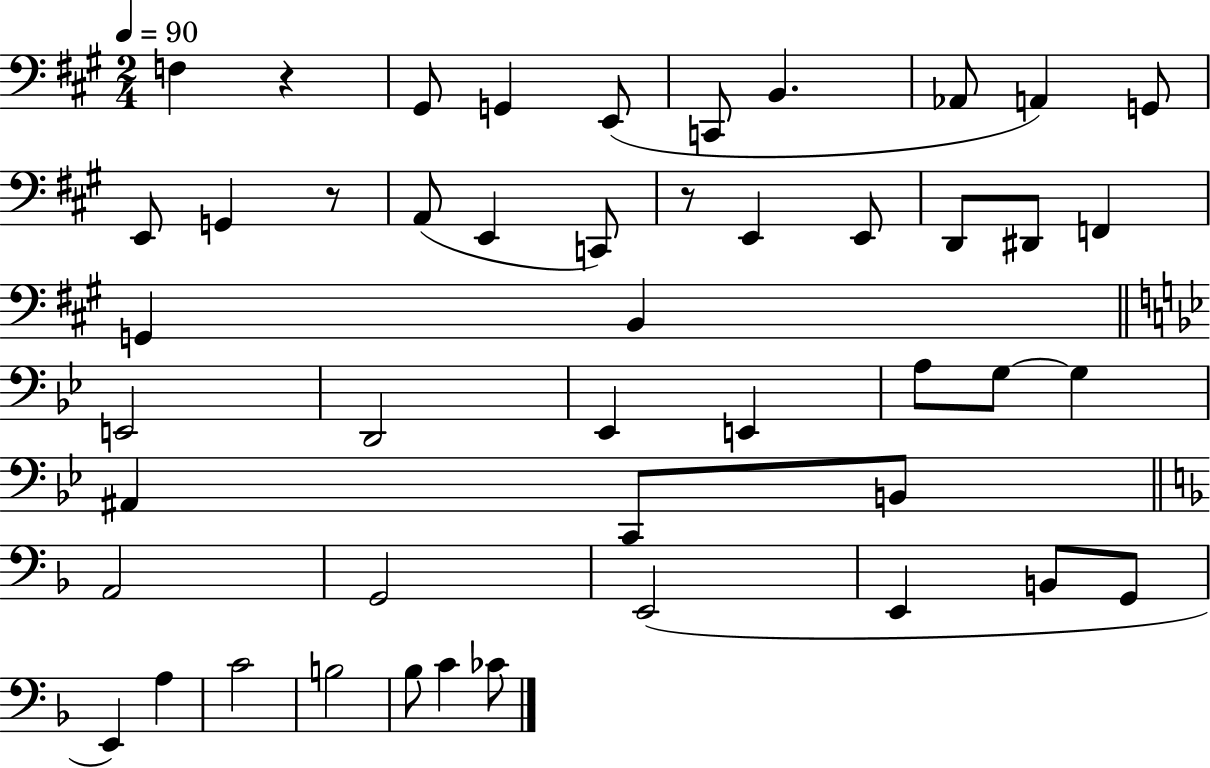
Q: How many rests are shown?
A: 3